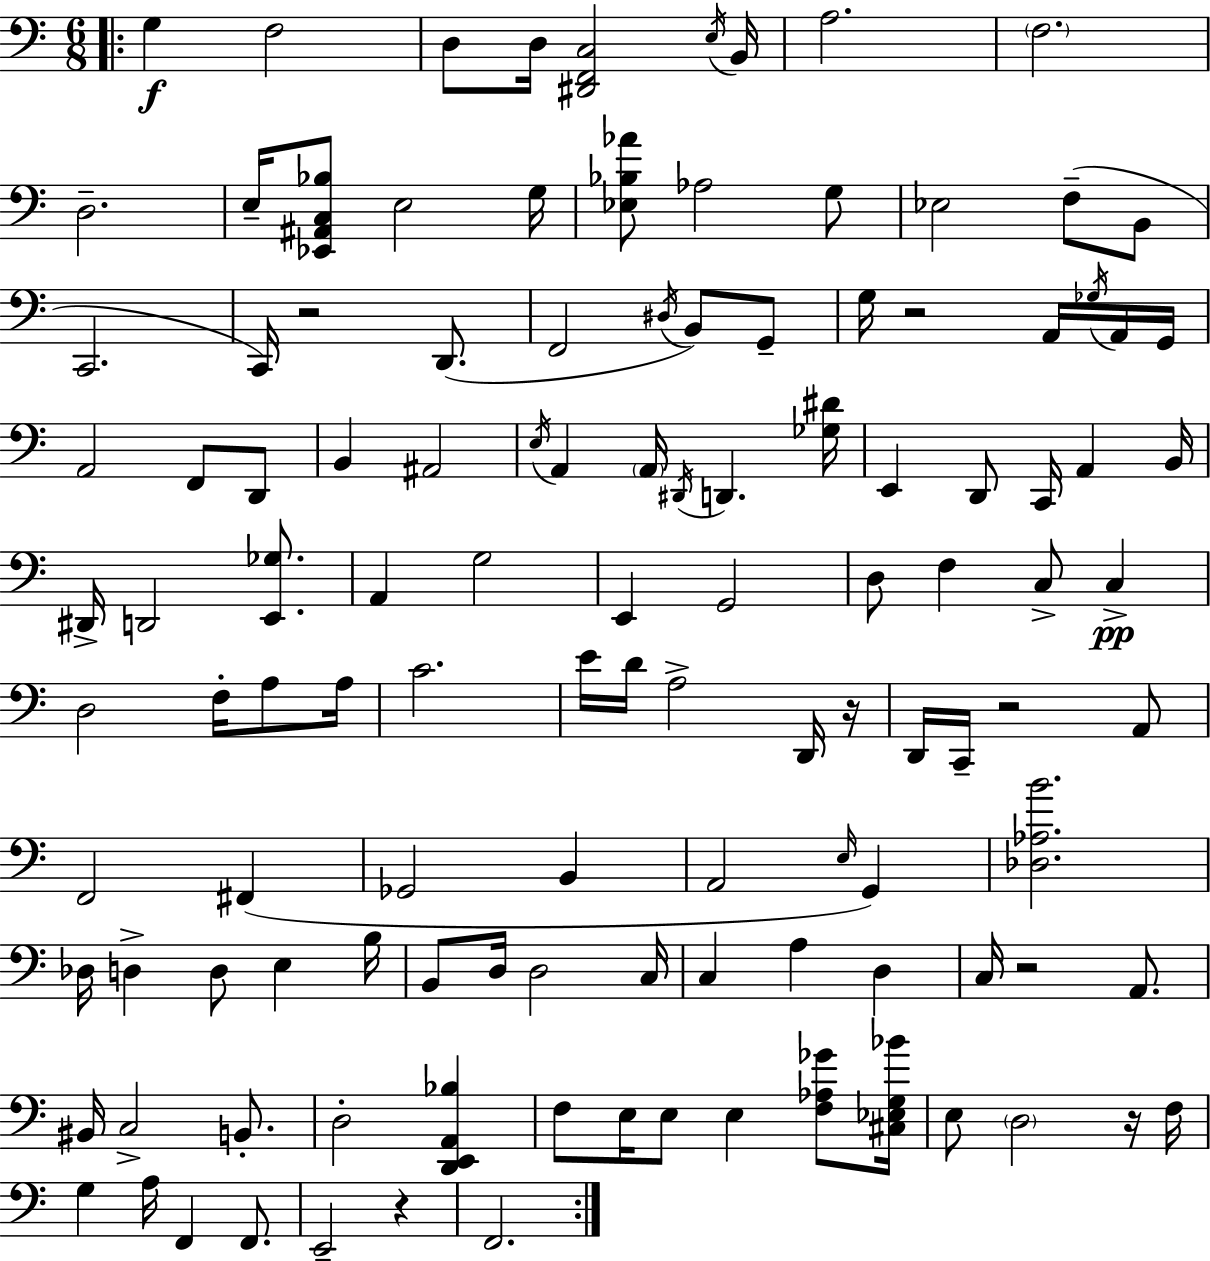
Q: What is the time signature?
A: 6/8